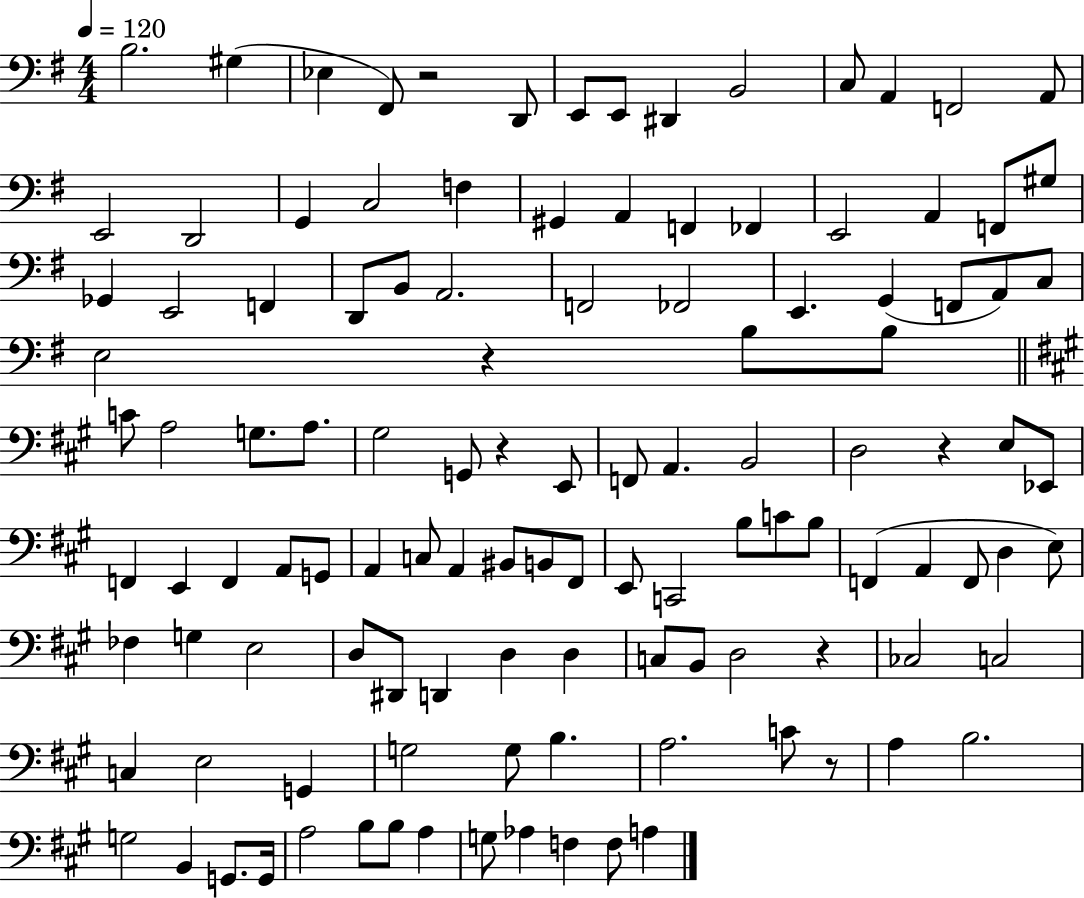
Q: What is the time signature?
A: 4/4